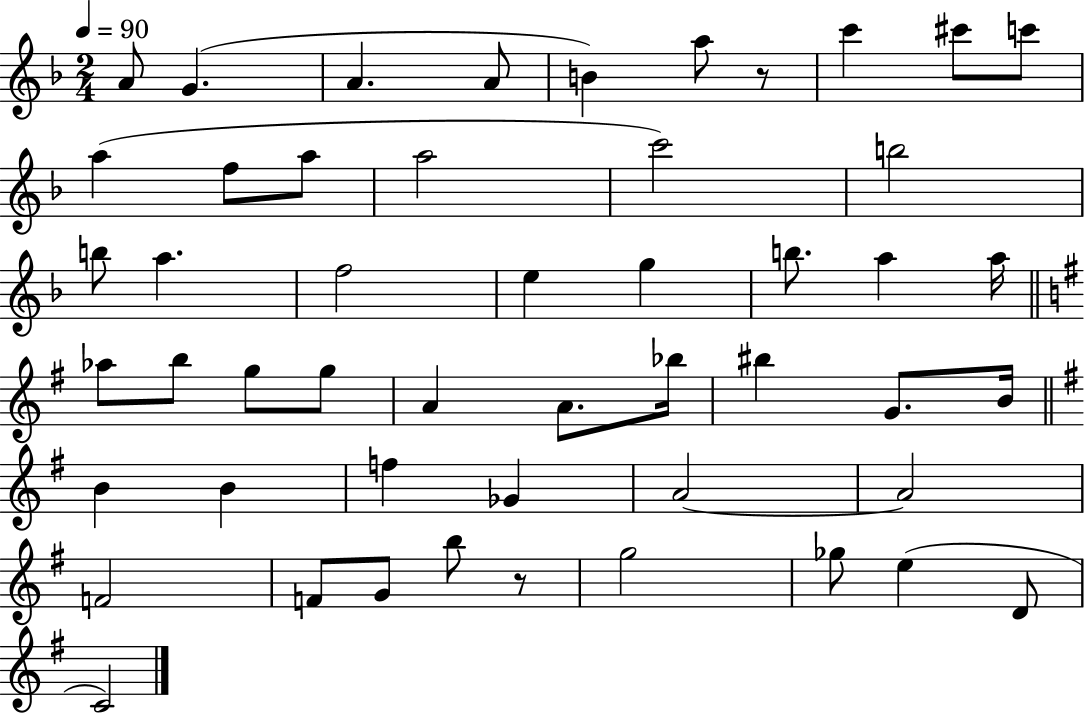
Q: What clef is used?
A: treble